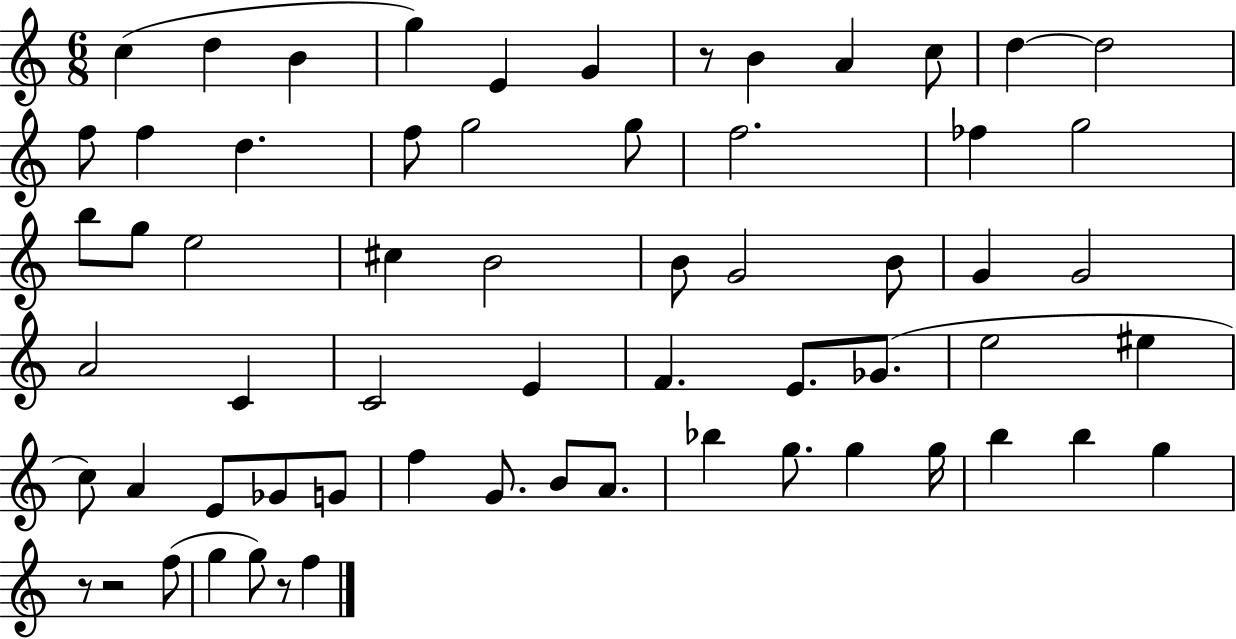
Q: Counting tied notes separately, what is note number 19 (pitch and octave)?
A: Fb5